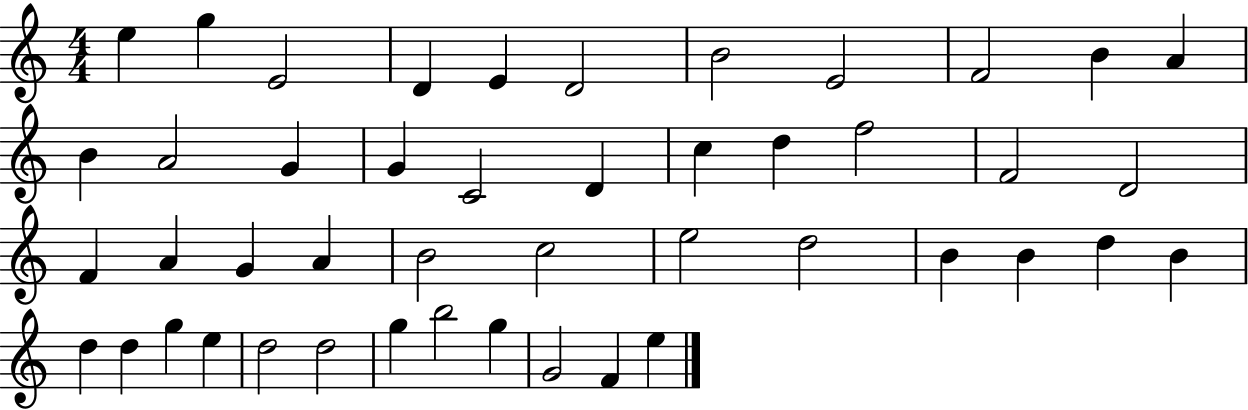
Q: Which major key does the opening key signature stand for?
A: C major